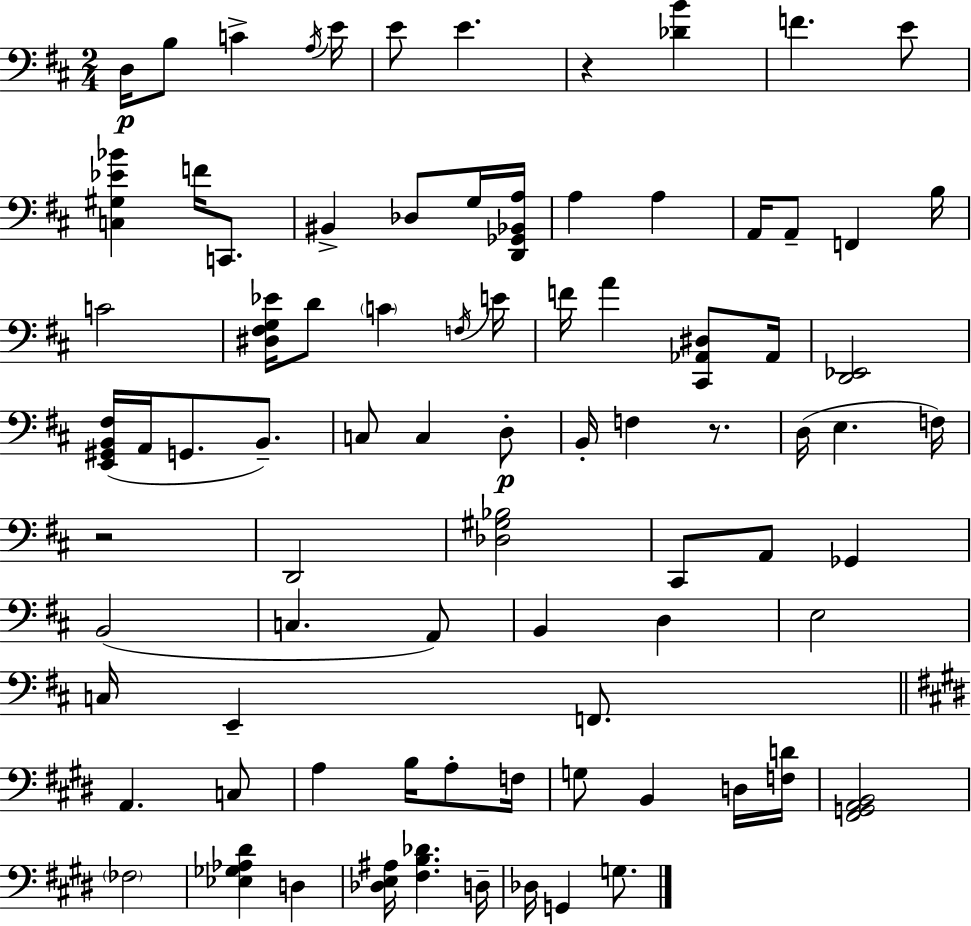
X:1
T:
M:2/4
L:1/8
K:D clef=bass
!p!D,/2 B, !accent!=C2 {/A,/2} E/2 | E E3 | z2 [_DB]2 | =F3 E |
[=C,^G,_E_B]2 =F/2 =C,,3/2 | !accent!^B,,2 _D, G,/2 [=D,,_G,,_B,,A,]/2 | A,2 A,2 | A,,/2 !tenuto!A,, =F,,2 B,/2 |
=C4 | [^D,F,G,_E]/2 =D =C2 {/=F,/2} =E/2 | =F/2 A2 [C,,_A,,^D,] _A,,/2 | [D,,_E,,]4 |
([E,,^G,,B,,F,]/2 A,,/2 =G,,3/2 !tenuto!B,,3/2) | =C, =C,2 !p!.D, | .B,,/2 =F,2 z3/2 | (D,/2 E,3 =F,/2) |
z4 | D,,4 | [_D,^G,_B,]4 | C,, A,, _G,,2 |
(B,,4 | =C,3 A,,) | B,,2 D,2 | E,4 |
=C,/2 !tenuto!E,,2 =F,,3/2 ||
K:E clef=bass
A,,3 =C, | A,2 B,/2 .A, =F,/2 | =G, B,,2 =D,/2 [=F,=D]/2 | [F,,=G,,A,,B,,]4 |
_F,4 | [_E,_G,_A,D]2 =D,2 | [_D,E,^A,]/2 [F,B,_D]3 !tenuto!=D,/2 | _D,/2 =G,,2 =G,3/2 |]